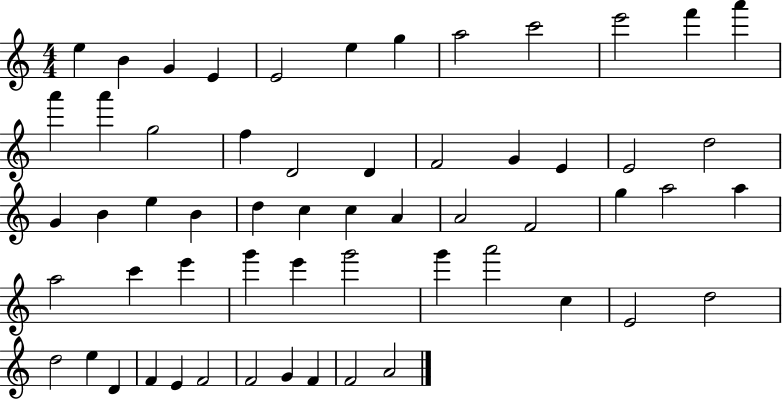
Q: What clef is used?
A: treble